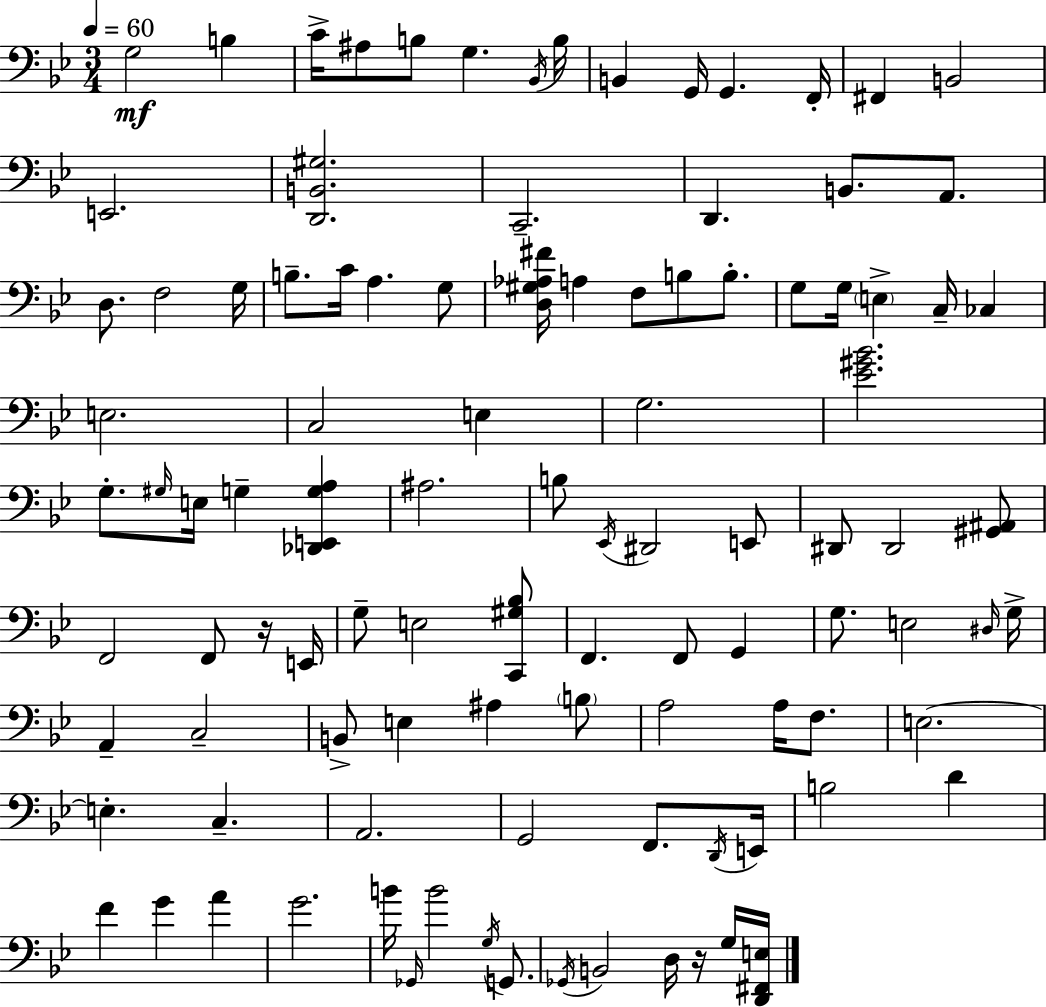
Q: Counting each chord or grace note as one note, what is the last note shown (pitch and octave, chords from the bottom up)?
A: [D2,F#2,E3]